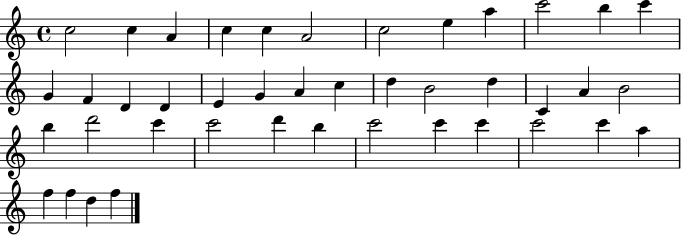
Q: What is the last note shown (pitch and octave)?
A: F5